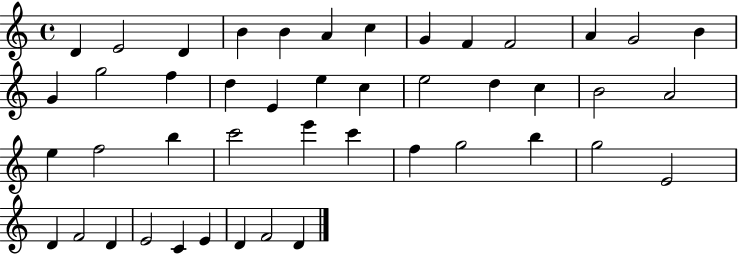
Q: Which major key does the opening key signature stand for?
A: C major